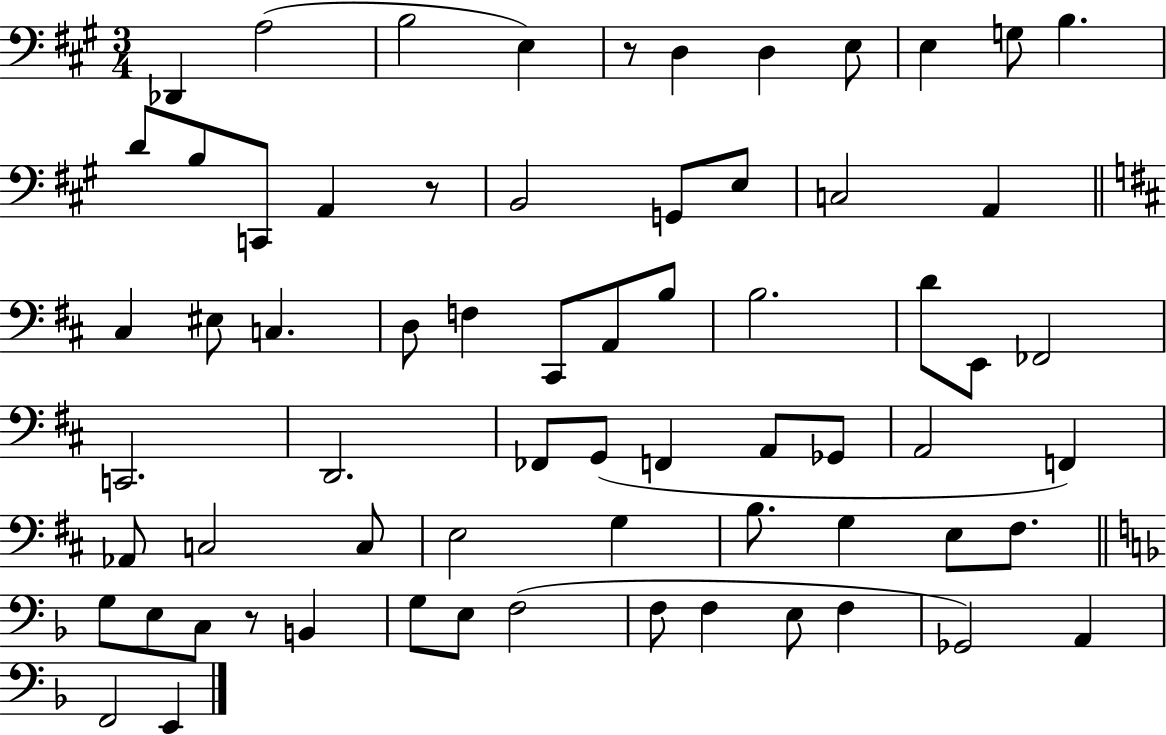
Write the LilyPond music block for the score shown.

{
  \clef bass
  \numericTimeSignature
  \time 3/4
  \key a \major
  des,4 a2( | b2 e4) | r8 d4 d4 e8 | e4 g8 b4. | \break d'8 b8 c,8 a,4 r8 | b,2 g,8 e8 | c2 a,4 | \bar "||" \break \key b \minor cis4 eis8 c4. | d8 f4 cis,8 a,8 b8 | b2. | d'8 e,8 fes,2 | \break c,2. | d,2. | fes,8 g,8( f,4 a,8 ges,8 | a,2 f,4) | \break aes,8 c2 c8 | e2 g4 | b8. g4 e8 fis8. | \bar "||" \break \key f \major g8 e8 c8 r8 b,4 | g8 e8 f2( | f8 f4 e8 f4 | ges,2) a,4 | \break f,2 e,4 | \bar "|."
}